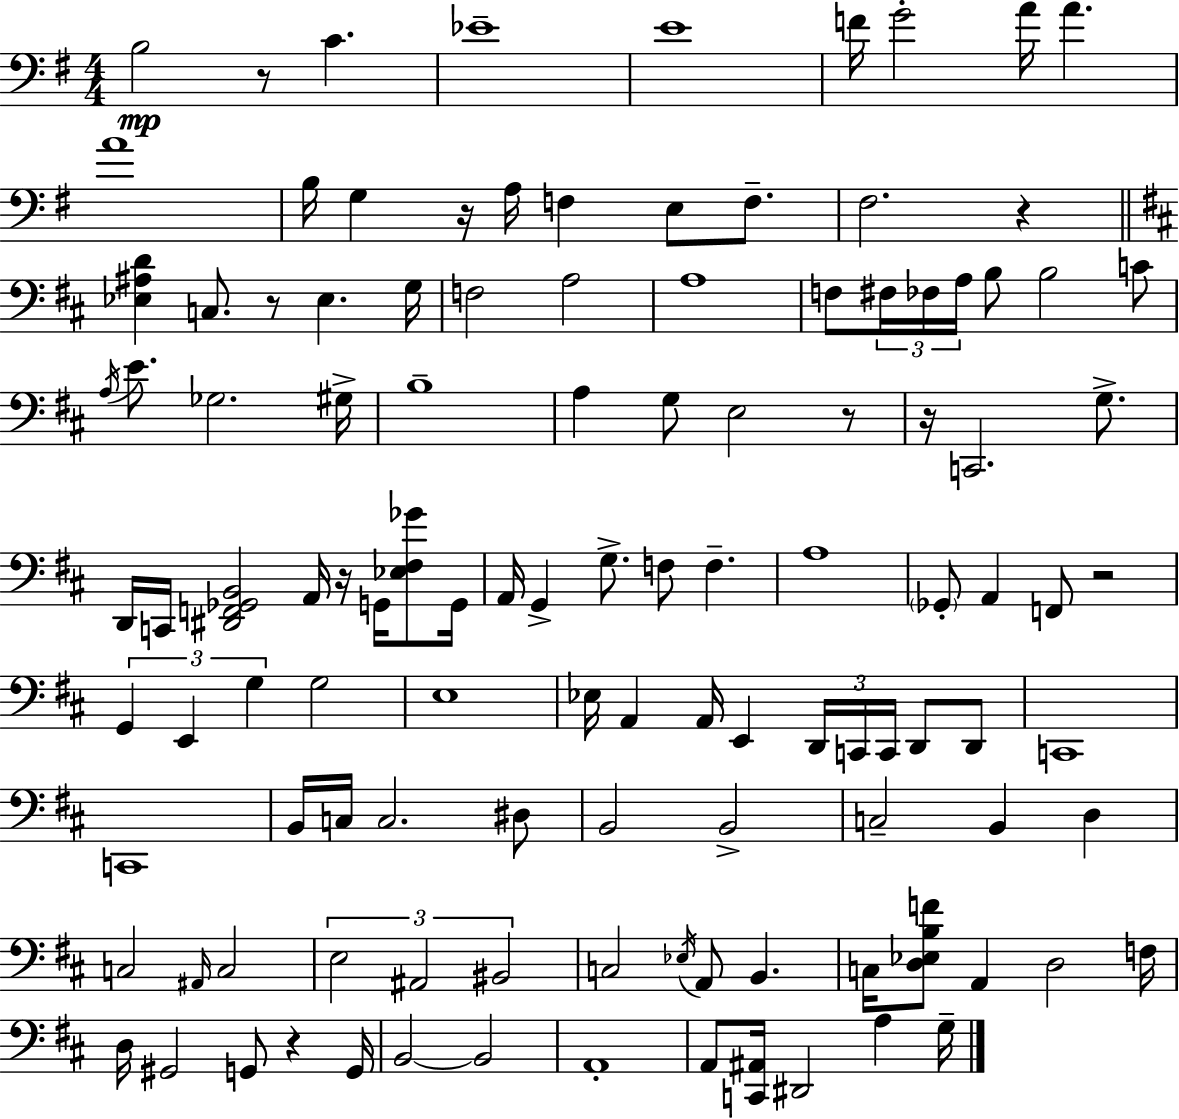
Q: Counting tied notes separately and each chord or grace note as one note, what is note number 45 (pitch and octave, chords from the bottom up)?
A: G2